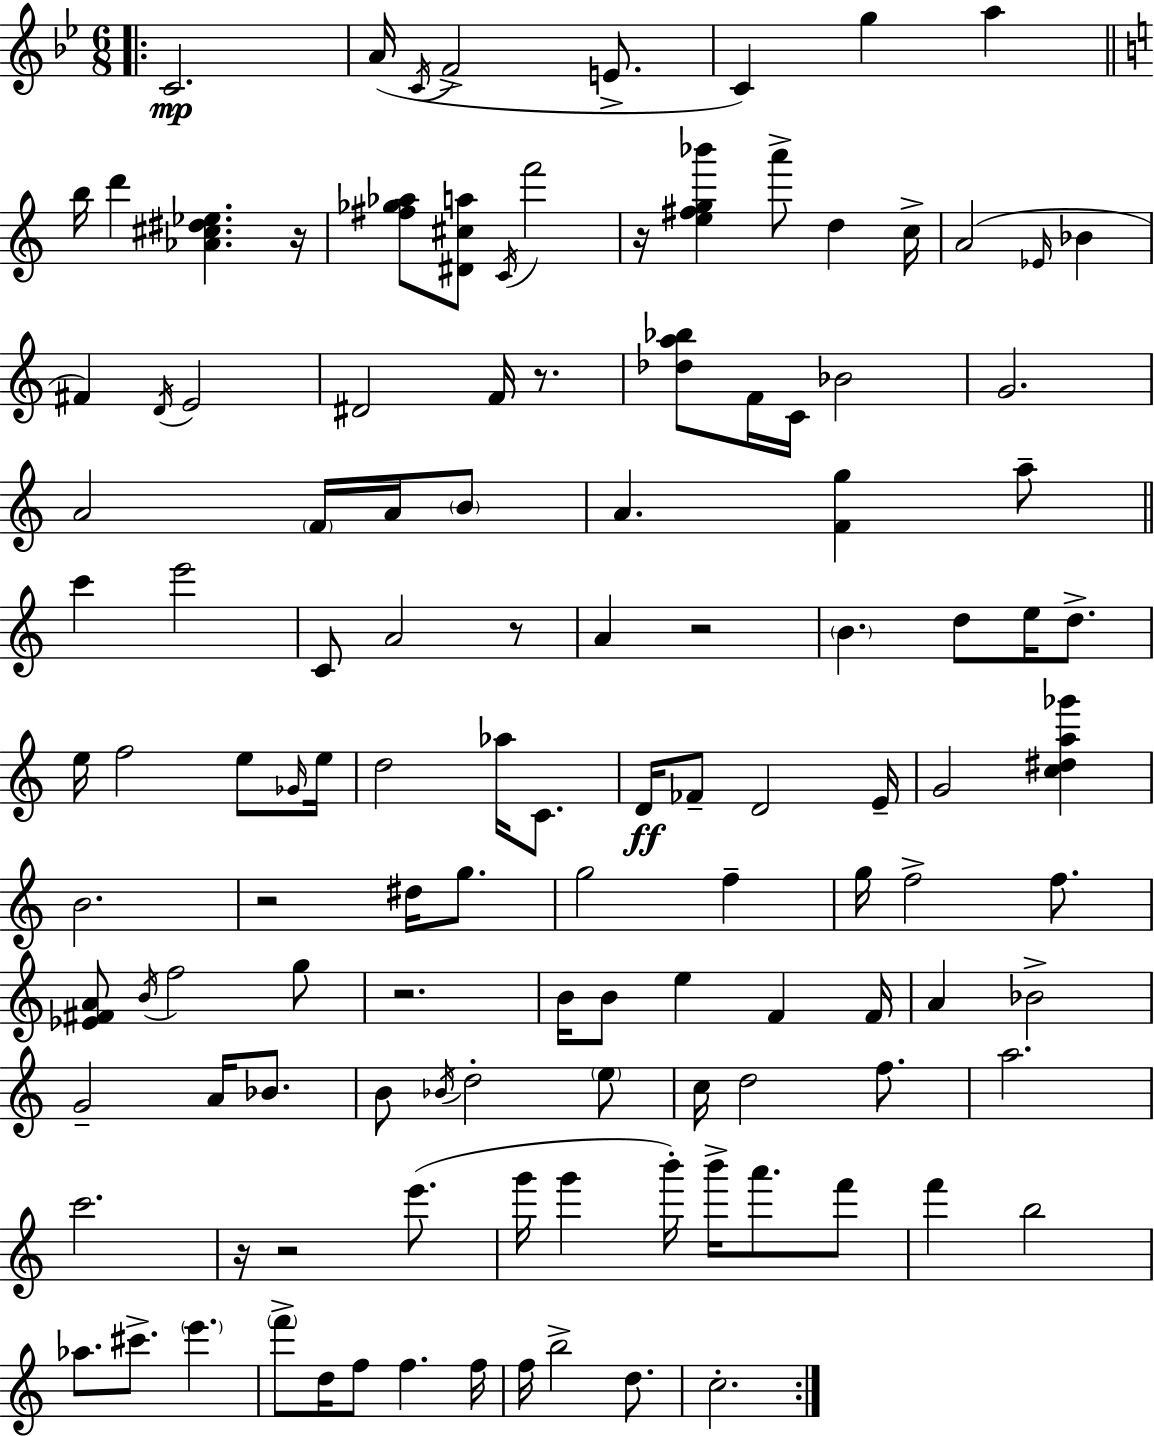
{
  \clef treble
  \numericTimeSignature
  \time 6/8
  \key g \minor
  \repeat volta 2 { \bar ".|:" c'2.\mp | a'16( \acciaccatura { c'16 } f'2-> e'8.-> | c'4) g''4 a''4 | \bar "||" \break \key c \major b''16 d'''4 <aes' cis'' dis'' ees''>4. r16 | <fis'' ges'' aes''>8 <dis' cis'' a''>8 \acciaccatura { c'16 } f'''2 | r16 <e'' fis'' g'' bes'''>4 a'''8-> d''4 c''16-> | a'2( \grace { ees'16 } bes'4 | \break fis'4) \acciaccatura { d'16 } e'2 | dis'2 f'16 r8. | <des'' a'' bes''>8 f'16 c'16 bes'2 | g'2. | \break a'2 \parenthesize f'16 a'16 \parenthesize b'8 | a'4. <f' g''>4 a''8-- | \bar "||" \break \key c \major c'''4 e'''2 | c'8 a'2 r8 | a'4 r2 | \parenthesize b'4. d''8 e''16 d''8.-> | \break e''16 f''2 e''8 \grace { ges'16 } e''16 | d''2 aes''16 c'8. | d'16\ff fes'8-- d'2 e'16-- | g'2 <c'' dis'' a'' ges'''>4 | \break b'2. | r2 dis''16 g''8. | g''2 f''4-- | g''16 f''2-> f''8. | \break <ees' fis' a'>8 \acciaccatura { b'16 } f''2 g''8 | r2. | b'16 b'8 e''4 f'4 f'16 | a'4 bes'2-> | \break g'2-- a'16 bes'8. | b'8 \acciaccatura { bes'16 } d''2-. \parenthesize e''8 | c''16 d''2 f''8. | a''2. | \break c'''2. | r16 r2 e'''8.( | g'''16 g'''4 b'''16-.) b'''16-> a'''8. f'''8 | f'''4 b''2 | \break aes''8. cis'''8.-> \parenthesize e'''4. | \parenthesize f'''8-> d''16 f''8 f''4. f''16 | f''16 b''2-> d''8. | c''2.-. | \break }
}